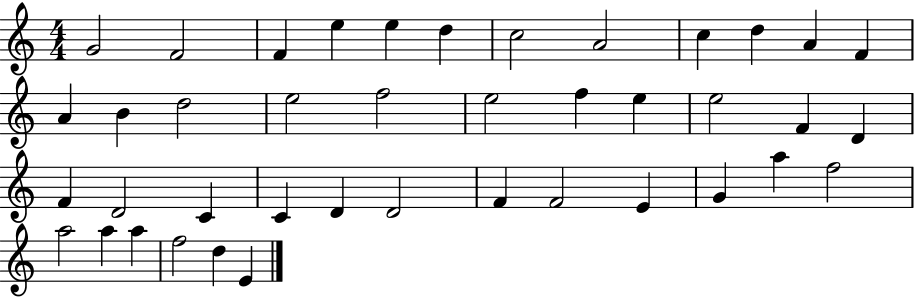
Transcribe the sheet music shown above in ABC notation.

X:1
T:
M:4/4
L:1/8
K:C
G4 F4 | F2 e2 e2 d2 | c4 A4 | c2 d2 A2 F2 |
A2 B2 d4 | e4 f4 | e4 f2 e2 | e4 F2 D2 |
F2 D4 C2 | C2 D2 D4 | F2 F4 E2 | G2 a2 f4 |
a4 a2 a2 | f4 d2 E2 |]